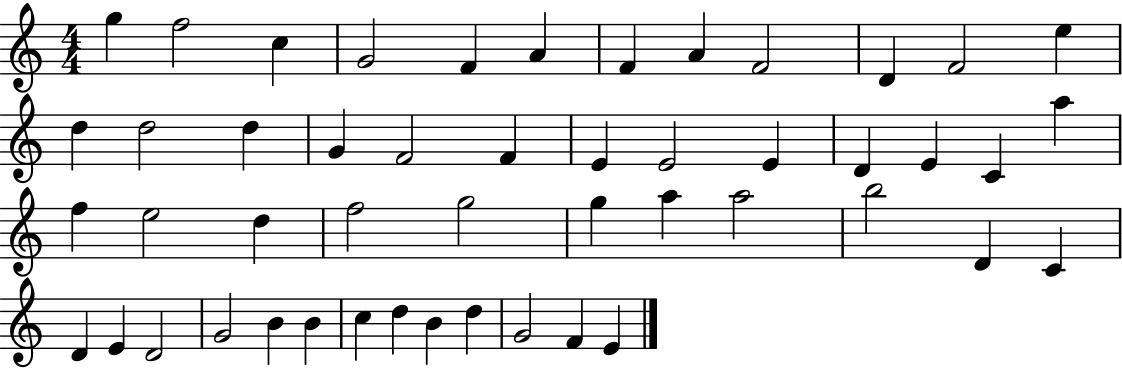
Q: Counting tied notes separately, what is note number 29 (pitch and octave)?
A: F5